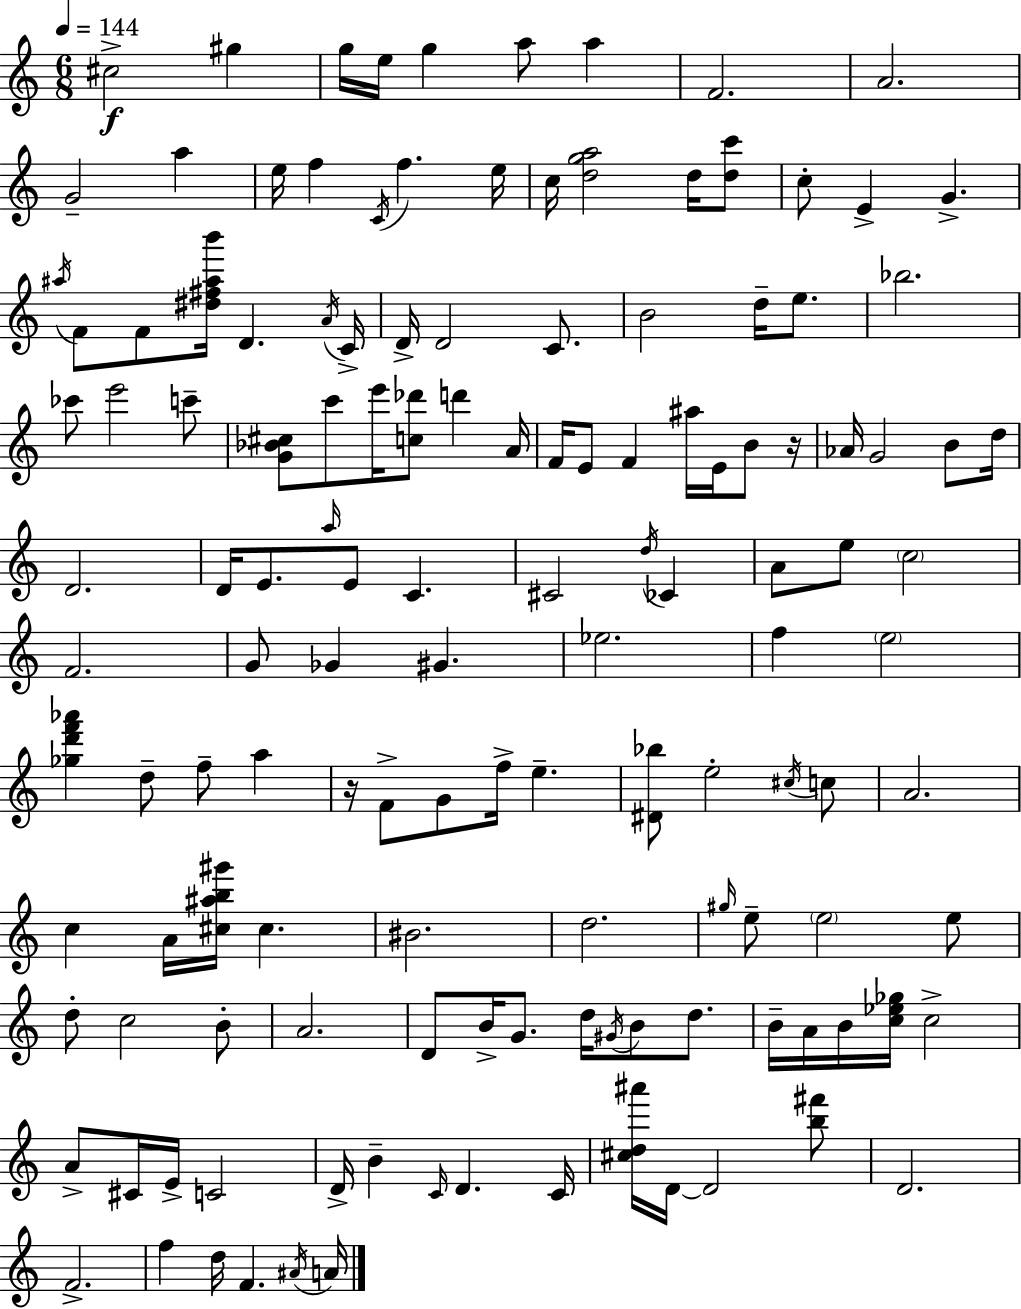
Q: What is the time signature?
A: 6/8